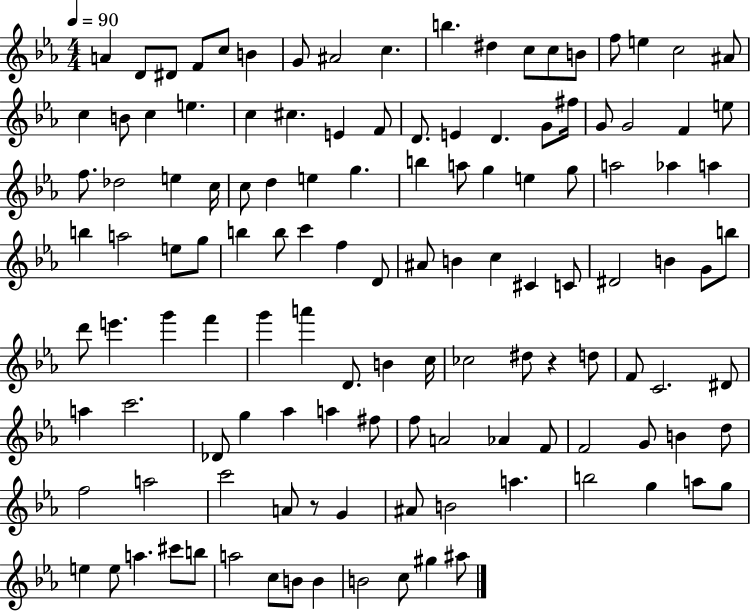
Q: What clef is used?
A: treble